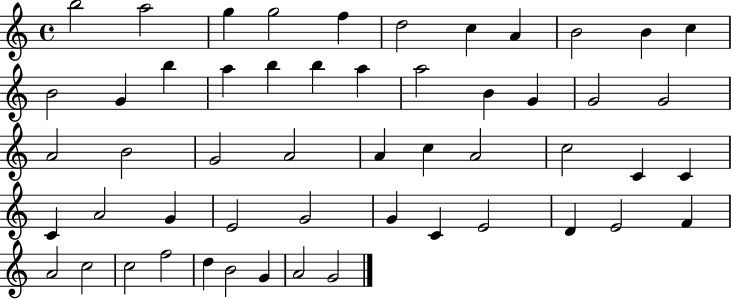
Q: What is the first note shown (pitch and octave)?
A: B5